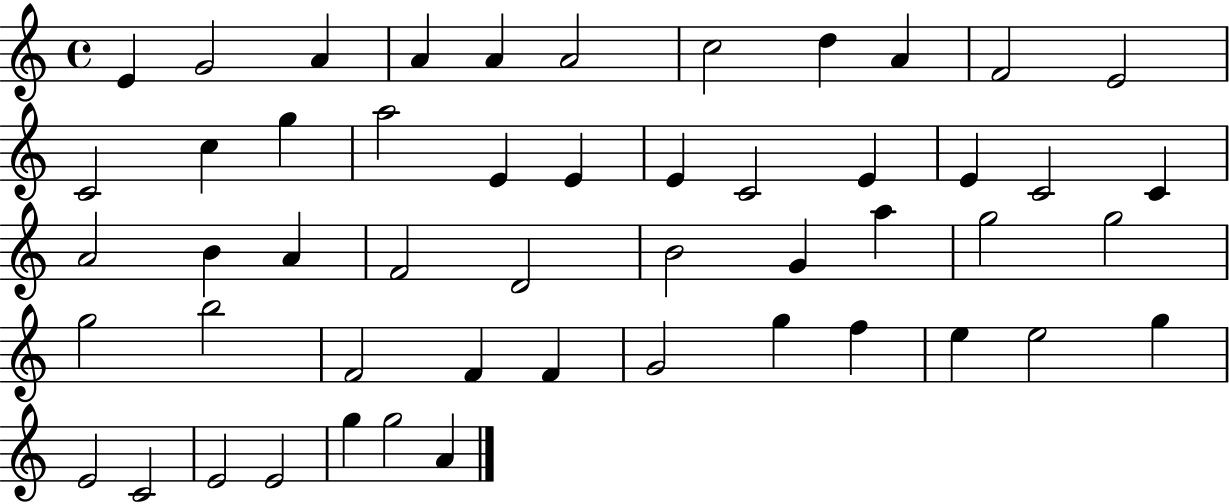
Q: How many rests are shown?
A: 0